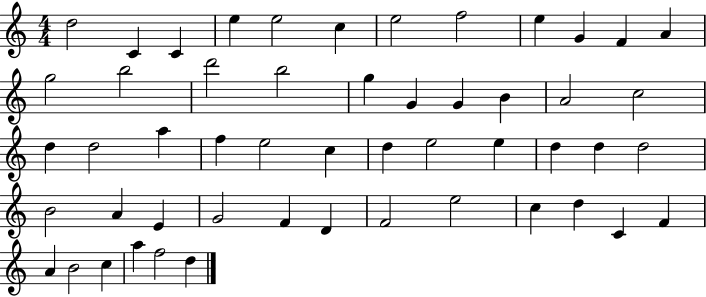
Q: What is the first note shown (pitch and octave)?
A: D5